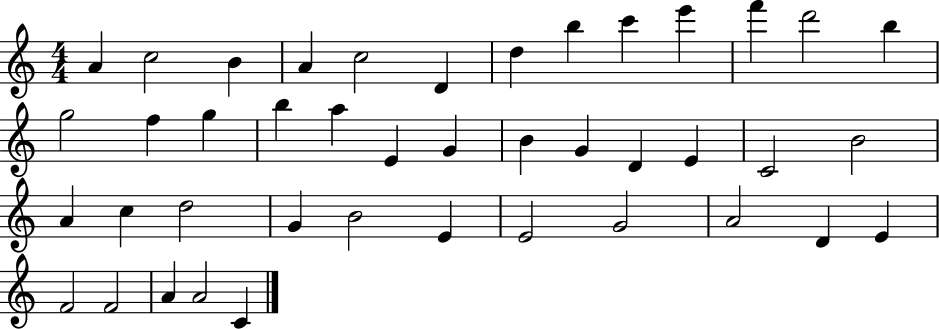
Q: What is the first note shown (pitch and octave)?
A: A4